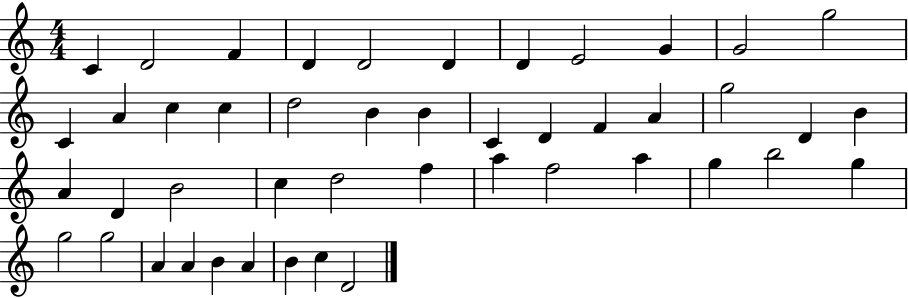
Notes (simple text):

C4/q D4/h F4/q D4/q D4/h D4/q D4/q E4/h G4/q G4/h G5/h C4/q A4/q C5/q C5/q D5/h B4/q B4/q C4/q D4/q F4/q A4/q G5/h D4/q B4/q A4/q D4/q B4/h C5/q D5/h F5/q A5/q F5/h A5/q G5/q B5/h G5/q G5/h G5/h A4/q A4/q B4/q A4/q B4/q C5/q D4/h